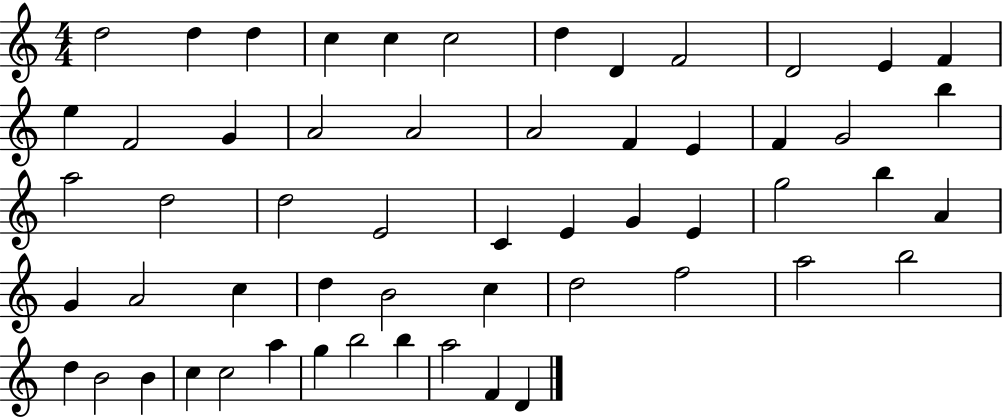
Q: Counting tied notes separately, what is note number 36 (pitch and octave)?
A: A4